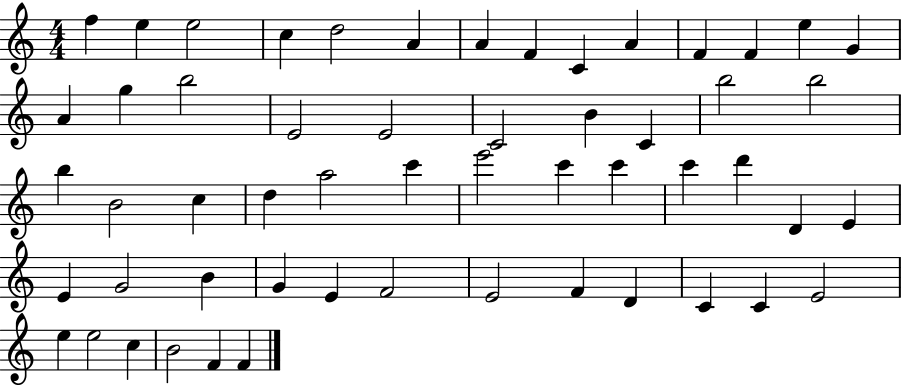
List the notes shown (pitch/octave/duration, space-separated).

F5/q E5/q E5/h C5/q D5/h A4/q A4/q F4/q C4/q A4/q F4/q F4/q E5/q G4/q A4/q G5/q B5/h E4/h E4/h C4/h B4/q C4/q B5/h B5/h B5/q B4/h C5/q D5/q A5/h C6/q E6/h C6/q C6/q C6/q D6/q D4/q E4/q E4/q G4/h B4/q G4/q E4/q F4/h E4/h F4/q D4/q C4/q C4/q E4/h E5/q E5/h C5/q B4/h F4/q F4/q